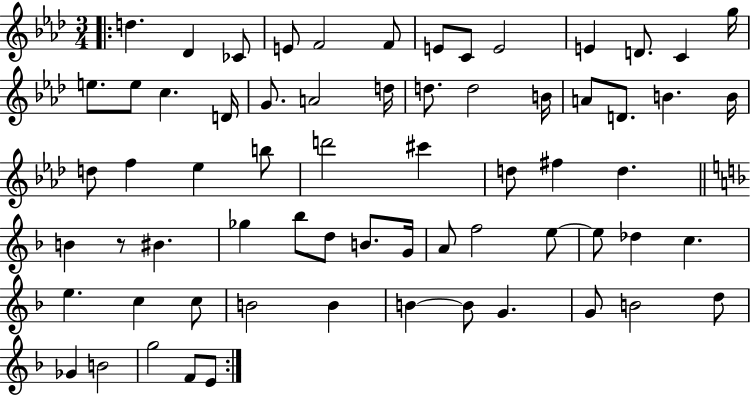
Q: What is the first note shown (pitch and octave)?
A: D5